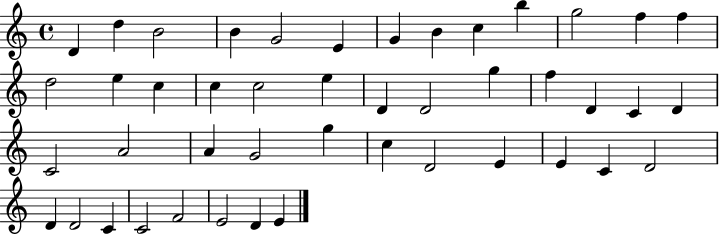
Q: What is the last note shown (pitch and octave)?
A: E4